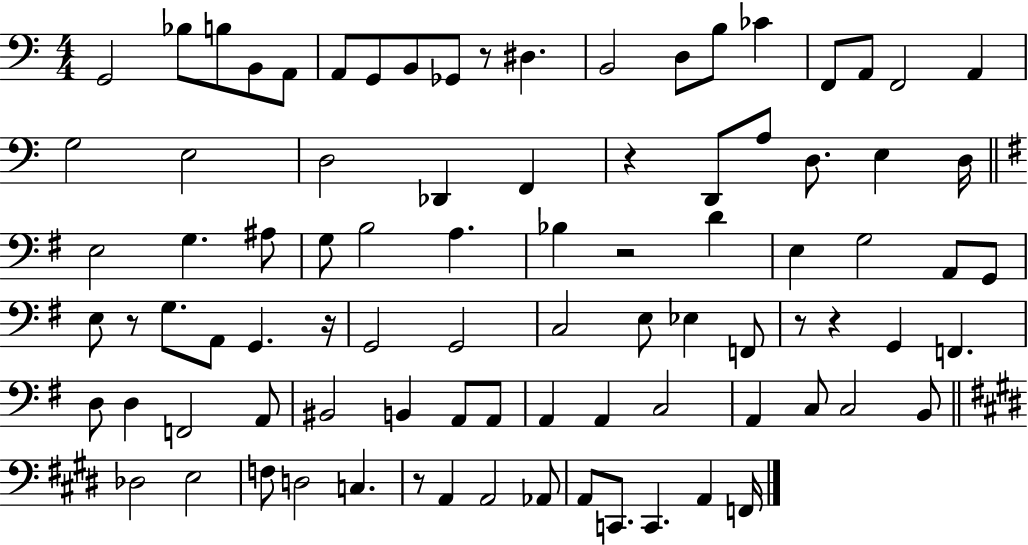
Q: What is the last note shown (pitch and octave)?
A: F2